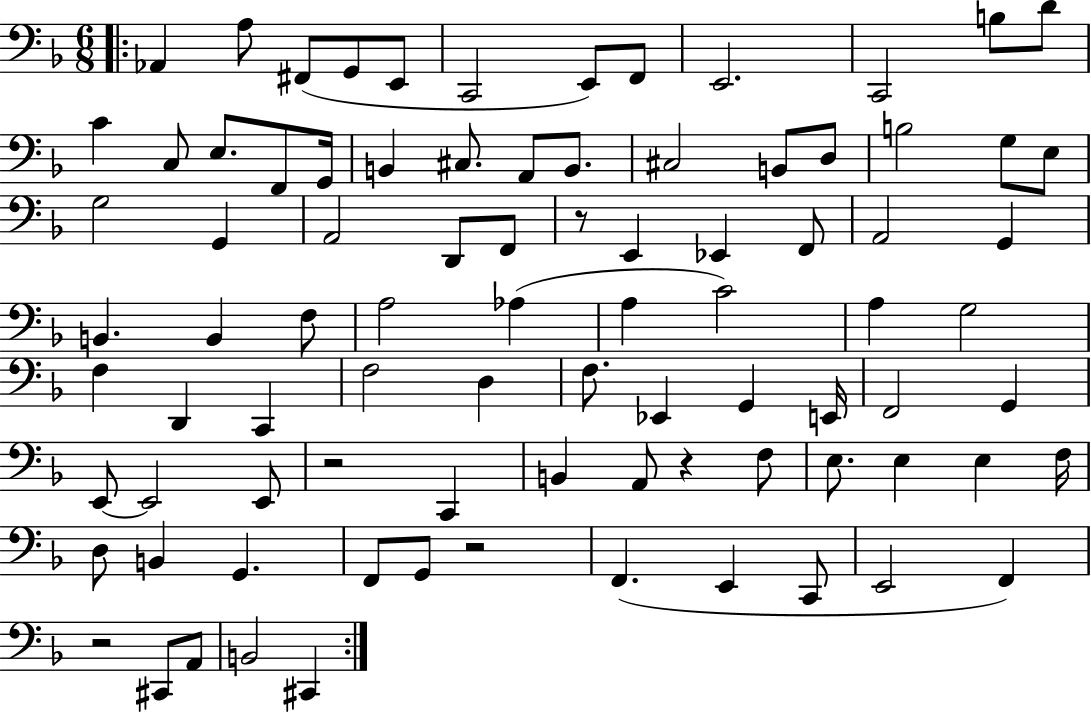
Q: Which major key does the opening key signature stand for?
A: F major